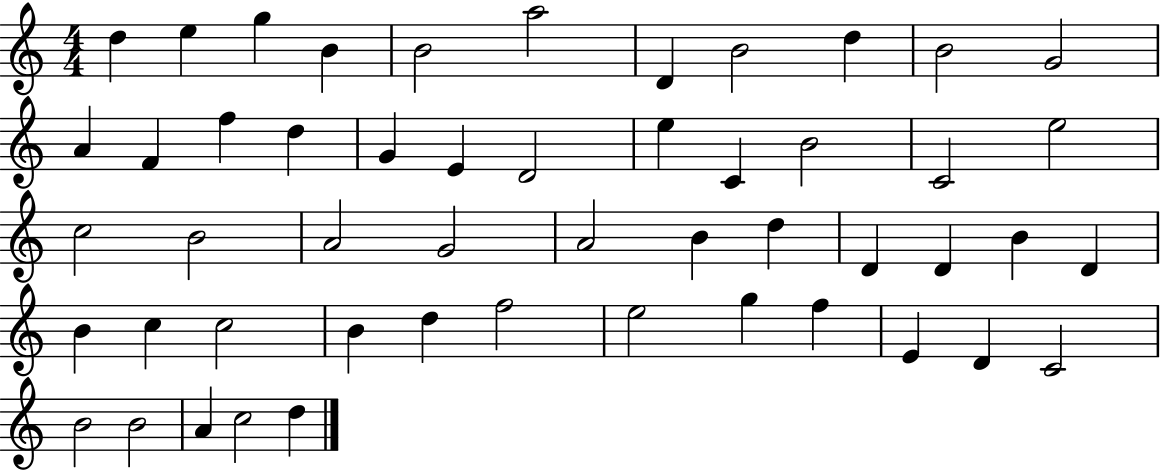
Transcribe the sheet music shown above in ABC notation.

X:1
T:
M:4/4
L:1/8
K:C
d2 e2 g2 B2 | B4 a4 | D2 B4 d2 | B4 G4 |
A2 F2 f2 d2 | G2 E2 D4 | e2 C2 B4 | C4 e4 |
c4 B4 | A4 G4 | A4 B2 d2 | D2 D2 B2 D2 |
B2 c2 c4 | B2 d2 f4 | e4 g2 f2 | E2 D2 C4 |
B4 B4 | A2 c4 d2 |]